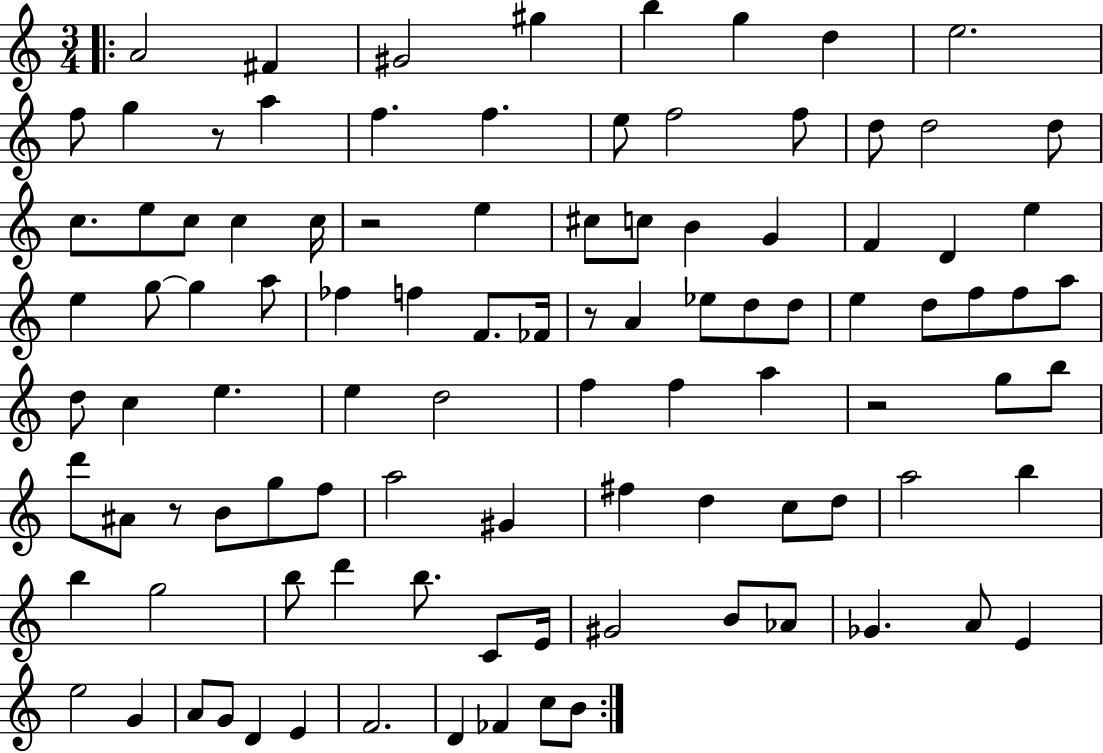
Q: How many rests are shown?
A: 5